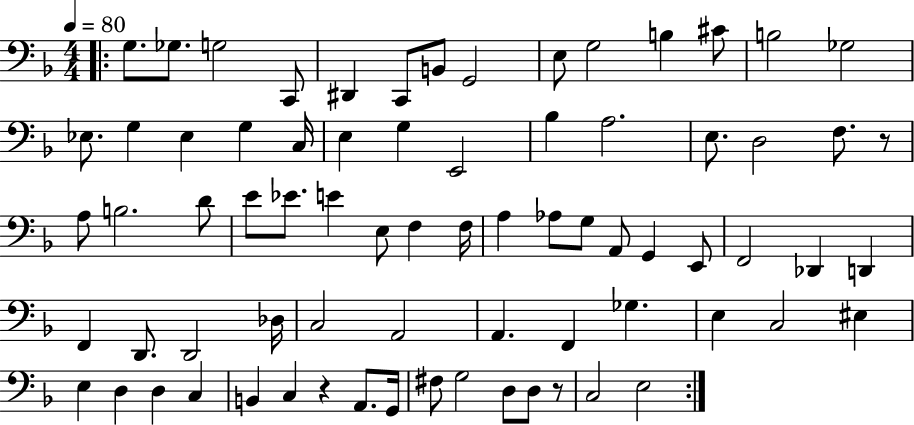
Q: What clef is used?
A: bass